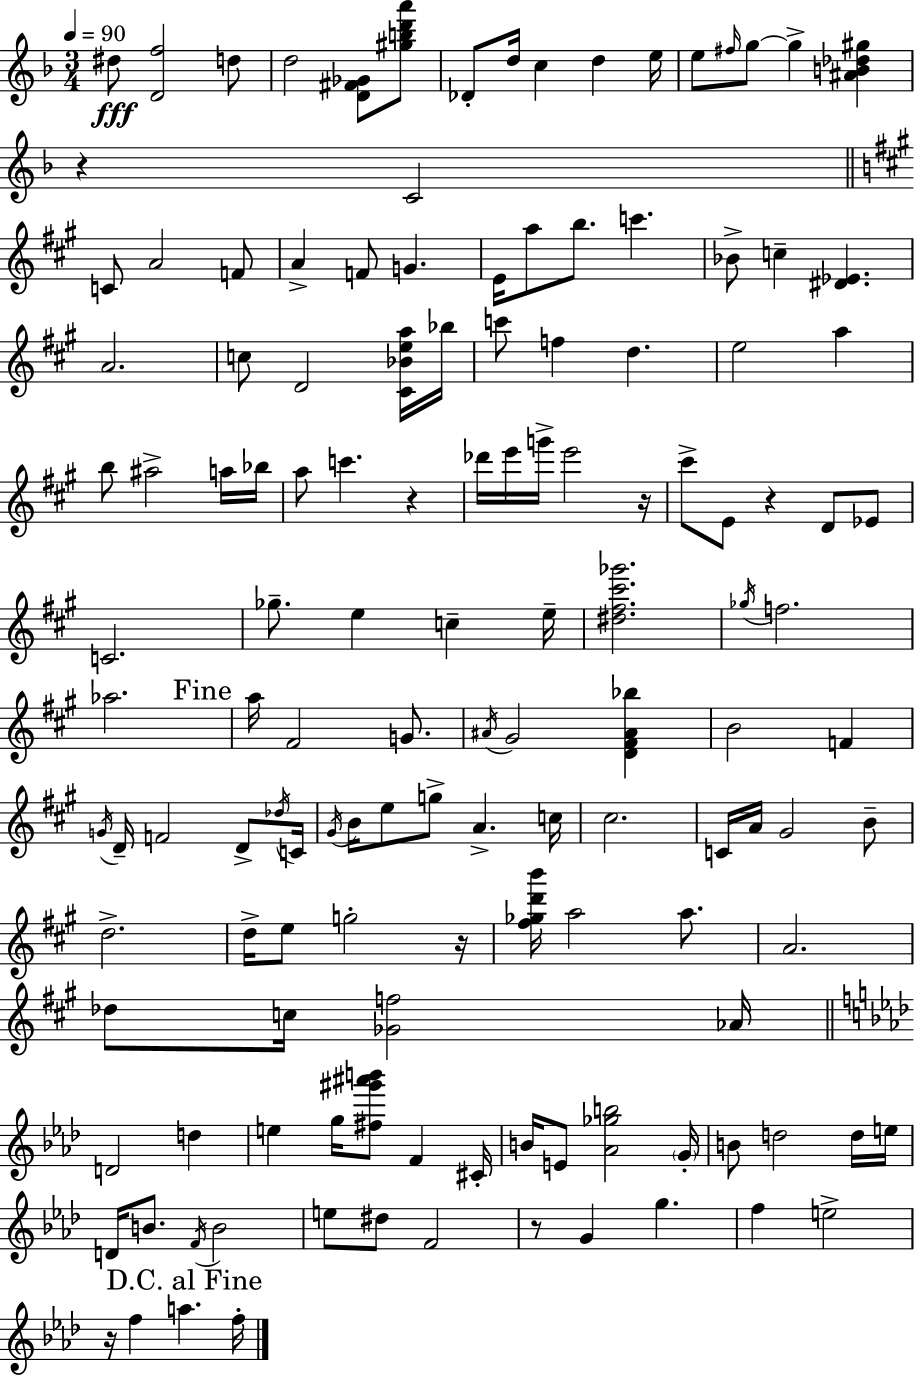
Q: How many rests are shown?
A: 7